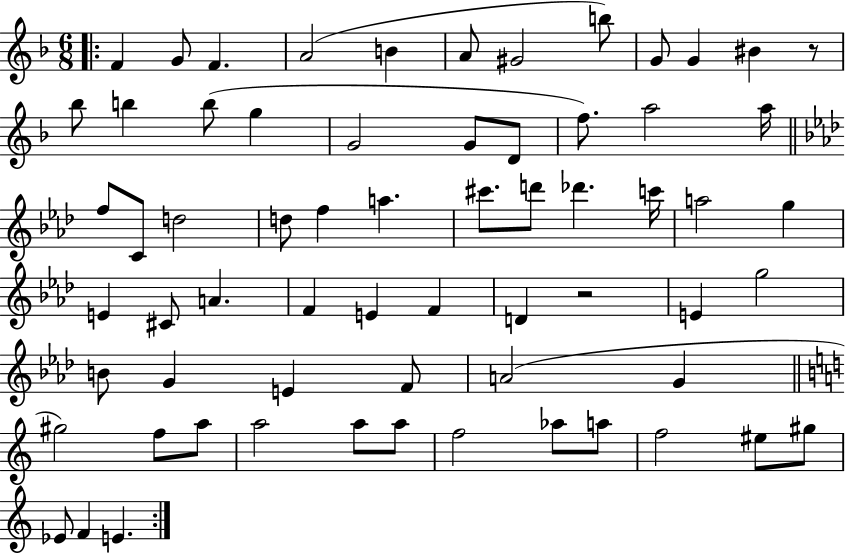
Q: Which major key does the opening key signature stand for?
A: F major